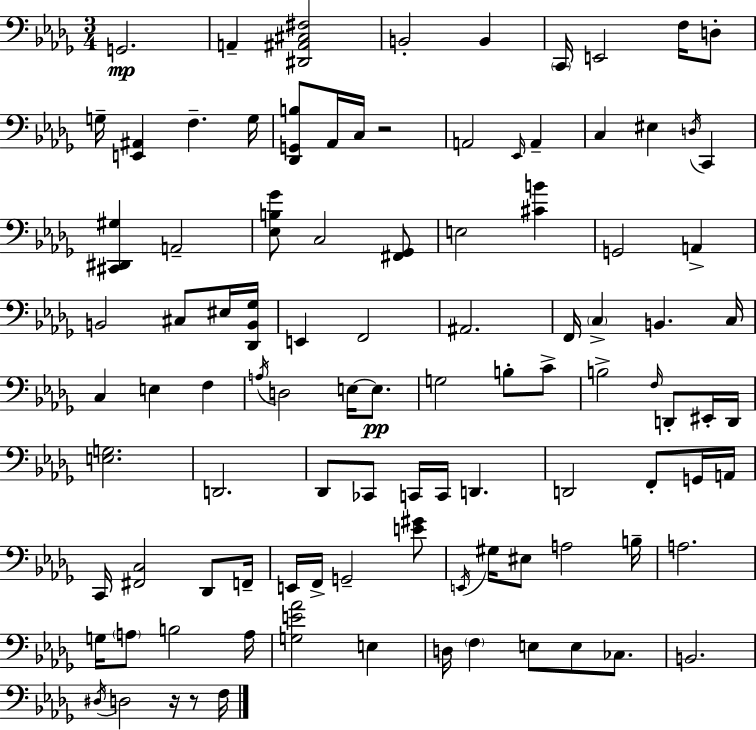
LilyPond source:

{
  \clef bass
  \numericTimeSignature
  \time 3/4
  \key bes \minor
  g,2.\mp | a,4-- <dis, ais, cis fis>2 | b,2-. b,4 | \parenthesize c,16 e,2 f16 d8-. | \break g16-- <e, ais,>4 f4.-- g16 | <des, g, b>8 aes,16 c16 r2 | a,2 \grace { ees,16 } a,4-- | c4 eis4 \acciaccatura { d16 } c,4 | \break <cis, dis, gis>4 a,2-- | <ees b ges'>8 c2 <fis, ges,>8 | e2 <cis' b'>4 | g,2 a,4-> | \break b,2 cis8 eis16 <des, b, ges>16 | e,4 f,2 | ais,2. | f,16 \parenthesize c4-> b,4. c16 | \break c4 e4 f4 | \acciaccatura { a16 } d2 e16~ e8.\pp | g2 b8-. c'8-> | b2-> \grace { f16 } d,8-. eis,16-. d,16 | \break <e g>2. | d,2. | des,8 ces,8 c,16 c,16 d,4. | d,2 f,8-. g,16 a,16 | \break c,16 <fis, c>2 des,8 f,16-- | e,16 f,16-> g,2-- <e' gis'>8 | \acciaccatura { e,16 } gis16 eis8 a2 b16-- | a2. | \break g16 \parenthesize a8 b2 a16 | <g e' aes'>2 e4 | d16 \parenthesize f4 e8 e8 ces8. | b,2. | \break \acciaccatura { dis16 } d2 r16 r8 f16 | \bar "|."
}